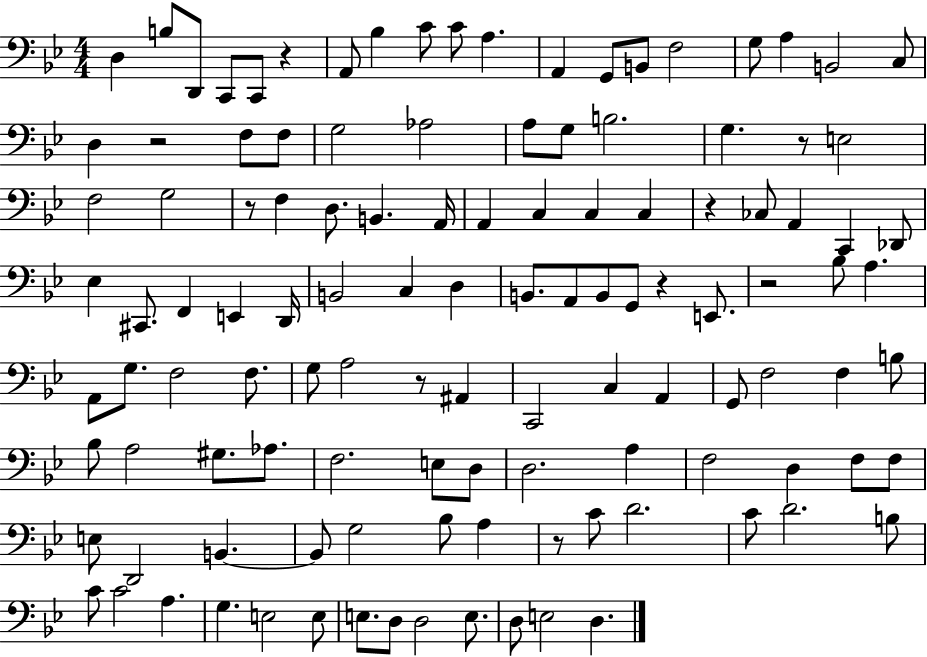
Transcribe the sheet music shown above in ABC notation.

X:1
T:
M:4/4
L:1/8
K:Bb clef=bass
D,2 =B, D,, C,, C,, z2 | A,, B,2 C C A,3 | A,,2 G,, =B,, F,4 | G, A,2 =B,,4 C, |
D,2 z4 F, F, | G,4 _A,4 | A, G, =B,6 | G,3 z =E,4 |
F,4 G,4 | z F,2 D,3/2 =B,,3 A,,/2 | A,,2 C,2 C,2 C,2 | z2 _C, A,,2 =C,,2 _D,, |
E,2 ^C,,3/2 F,,2 =E,,2 D,,/2 | =B,,4 C,2 D,2 | =B,,3/2 A,, =B,, G,, z2 =E,,3/2 | z4 B, A,3 |
A,, G,3/2 F,4 F,3/2 | G, A,4 z ^A,,2 | C,,4 C,2 A,,2 | G,, F,4 F,2 =B, |
B, A,4 ^G,3/2 _A,3/2 | F,6 =E, D, | D,6 A,2 | F,4 D,2 F, F, |
=E, D,,4 =B,,3- | =B,, G,4 _B, A,2 | z C D6 | C D6 =B, |
C C4 A,3 | G,3 =E,4 =E, | =E,3/2 D, D,4 =E,3/2 | D, =E,4 D,3 |]